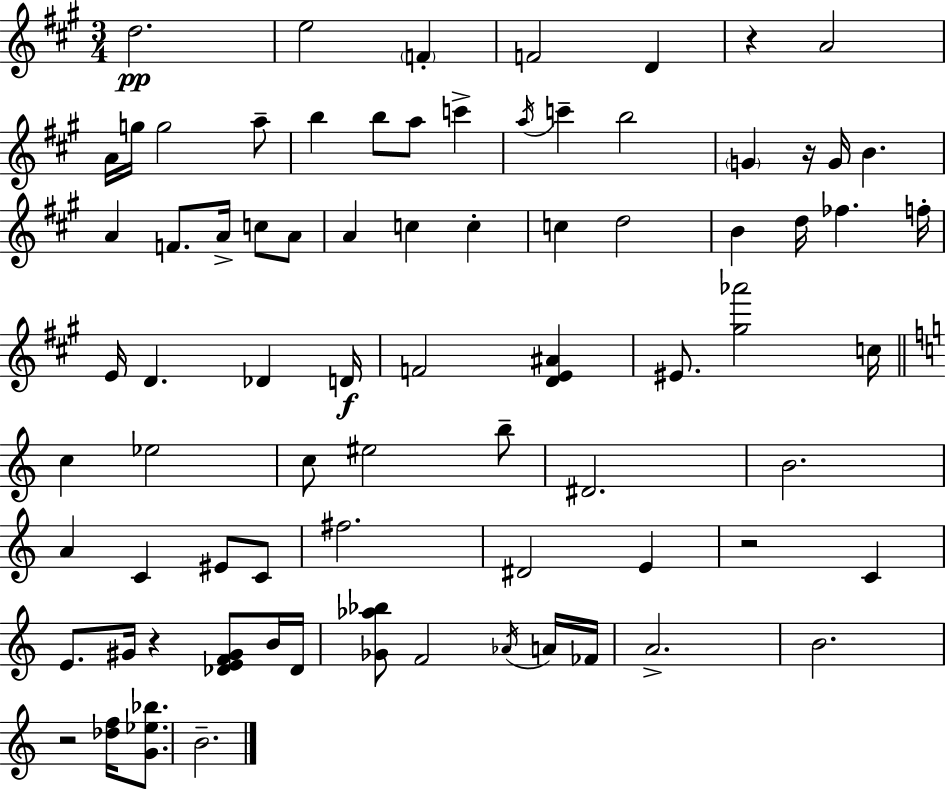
D5/h. E5/h F4/q F4/h D4/q R/q A4/h A4/s G5/s G5/h A5/e B5/q B5/e A5/e C6/q {A5/s} C6/q B5/h G4/q R/s G4/s B4/q. A4/q F4/e. A4/s C5/e A4/e A4/q C5/q C5/q C5/q D5/h B4/q D5/s Fb5/q. F5/s E4/s D4/q. Db4/q D4/s F4/h [D4,E4,A#4]/q E#4/e. [G#5,Ab6]/h C5/s C5/q Eb5/h C5/e E#5/h B5/e D#4/h. B4/h. A4/q C4/q E#4/e C4/e F#5/h. D#4/h E4/q R/h C4/q E4/e. G#4/s R/q [Db4,E4,F4,G#4]/e B4/s Db4/s [Gb4,Ab5,Bb5]/e F4/h {Ab4/s} A4/s Fb4/s A4/h. B4/h. R/h [Db5,F5]/s [G4,Eb5,Bb5]/e. B4/h.